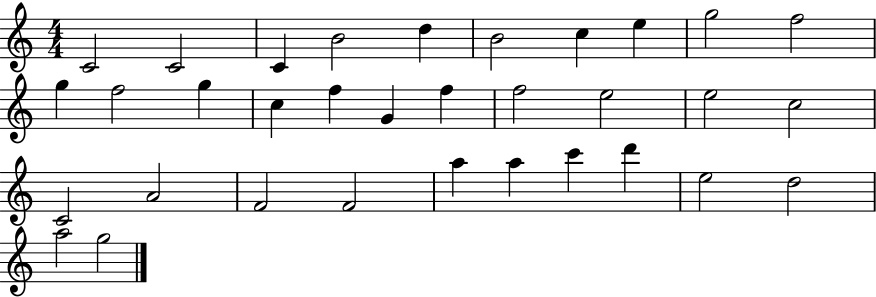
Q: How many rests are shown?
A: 0